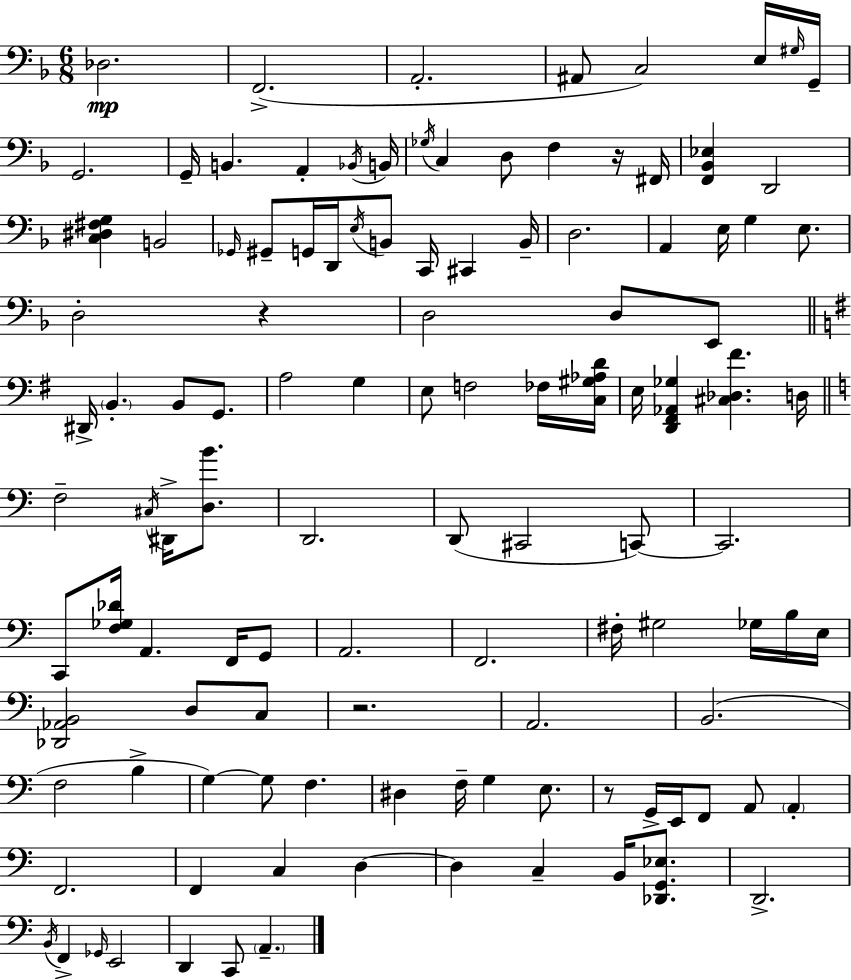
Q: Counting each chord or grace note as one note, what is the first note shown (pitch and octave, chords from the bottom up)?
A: Db3